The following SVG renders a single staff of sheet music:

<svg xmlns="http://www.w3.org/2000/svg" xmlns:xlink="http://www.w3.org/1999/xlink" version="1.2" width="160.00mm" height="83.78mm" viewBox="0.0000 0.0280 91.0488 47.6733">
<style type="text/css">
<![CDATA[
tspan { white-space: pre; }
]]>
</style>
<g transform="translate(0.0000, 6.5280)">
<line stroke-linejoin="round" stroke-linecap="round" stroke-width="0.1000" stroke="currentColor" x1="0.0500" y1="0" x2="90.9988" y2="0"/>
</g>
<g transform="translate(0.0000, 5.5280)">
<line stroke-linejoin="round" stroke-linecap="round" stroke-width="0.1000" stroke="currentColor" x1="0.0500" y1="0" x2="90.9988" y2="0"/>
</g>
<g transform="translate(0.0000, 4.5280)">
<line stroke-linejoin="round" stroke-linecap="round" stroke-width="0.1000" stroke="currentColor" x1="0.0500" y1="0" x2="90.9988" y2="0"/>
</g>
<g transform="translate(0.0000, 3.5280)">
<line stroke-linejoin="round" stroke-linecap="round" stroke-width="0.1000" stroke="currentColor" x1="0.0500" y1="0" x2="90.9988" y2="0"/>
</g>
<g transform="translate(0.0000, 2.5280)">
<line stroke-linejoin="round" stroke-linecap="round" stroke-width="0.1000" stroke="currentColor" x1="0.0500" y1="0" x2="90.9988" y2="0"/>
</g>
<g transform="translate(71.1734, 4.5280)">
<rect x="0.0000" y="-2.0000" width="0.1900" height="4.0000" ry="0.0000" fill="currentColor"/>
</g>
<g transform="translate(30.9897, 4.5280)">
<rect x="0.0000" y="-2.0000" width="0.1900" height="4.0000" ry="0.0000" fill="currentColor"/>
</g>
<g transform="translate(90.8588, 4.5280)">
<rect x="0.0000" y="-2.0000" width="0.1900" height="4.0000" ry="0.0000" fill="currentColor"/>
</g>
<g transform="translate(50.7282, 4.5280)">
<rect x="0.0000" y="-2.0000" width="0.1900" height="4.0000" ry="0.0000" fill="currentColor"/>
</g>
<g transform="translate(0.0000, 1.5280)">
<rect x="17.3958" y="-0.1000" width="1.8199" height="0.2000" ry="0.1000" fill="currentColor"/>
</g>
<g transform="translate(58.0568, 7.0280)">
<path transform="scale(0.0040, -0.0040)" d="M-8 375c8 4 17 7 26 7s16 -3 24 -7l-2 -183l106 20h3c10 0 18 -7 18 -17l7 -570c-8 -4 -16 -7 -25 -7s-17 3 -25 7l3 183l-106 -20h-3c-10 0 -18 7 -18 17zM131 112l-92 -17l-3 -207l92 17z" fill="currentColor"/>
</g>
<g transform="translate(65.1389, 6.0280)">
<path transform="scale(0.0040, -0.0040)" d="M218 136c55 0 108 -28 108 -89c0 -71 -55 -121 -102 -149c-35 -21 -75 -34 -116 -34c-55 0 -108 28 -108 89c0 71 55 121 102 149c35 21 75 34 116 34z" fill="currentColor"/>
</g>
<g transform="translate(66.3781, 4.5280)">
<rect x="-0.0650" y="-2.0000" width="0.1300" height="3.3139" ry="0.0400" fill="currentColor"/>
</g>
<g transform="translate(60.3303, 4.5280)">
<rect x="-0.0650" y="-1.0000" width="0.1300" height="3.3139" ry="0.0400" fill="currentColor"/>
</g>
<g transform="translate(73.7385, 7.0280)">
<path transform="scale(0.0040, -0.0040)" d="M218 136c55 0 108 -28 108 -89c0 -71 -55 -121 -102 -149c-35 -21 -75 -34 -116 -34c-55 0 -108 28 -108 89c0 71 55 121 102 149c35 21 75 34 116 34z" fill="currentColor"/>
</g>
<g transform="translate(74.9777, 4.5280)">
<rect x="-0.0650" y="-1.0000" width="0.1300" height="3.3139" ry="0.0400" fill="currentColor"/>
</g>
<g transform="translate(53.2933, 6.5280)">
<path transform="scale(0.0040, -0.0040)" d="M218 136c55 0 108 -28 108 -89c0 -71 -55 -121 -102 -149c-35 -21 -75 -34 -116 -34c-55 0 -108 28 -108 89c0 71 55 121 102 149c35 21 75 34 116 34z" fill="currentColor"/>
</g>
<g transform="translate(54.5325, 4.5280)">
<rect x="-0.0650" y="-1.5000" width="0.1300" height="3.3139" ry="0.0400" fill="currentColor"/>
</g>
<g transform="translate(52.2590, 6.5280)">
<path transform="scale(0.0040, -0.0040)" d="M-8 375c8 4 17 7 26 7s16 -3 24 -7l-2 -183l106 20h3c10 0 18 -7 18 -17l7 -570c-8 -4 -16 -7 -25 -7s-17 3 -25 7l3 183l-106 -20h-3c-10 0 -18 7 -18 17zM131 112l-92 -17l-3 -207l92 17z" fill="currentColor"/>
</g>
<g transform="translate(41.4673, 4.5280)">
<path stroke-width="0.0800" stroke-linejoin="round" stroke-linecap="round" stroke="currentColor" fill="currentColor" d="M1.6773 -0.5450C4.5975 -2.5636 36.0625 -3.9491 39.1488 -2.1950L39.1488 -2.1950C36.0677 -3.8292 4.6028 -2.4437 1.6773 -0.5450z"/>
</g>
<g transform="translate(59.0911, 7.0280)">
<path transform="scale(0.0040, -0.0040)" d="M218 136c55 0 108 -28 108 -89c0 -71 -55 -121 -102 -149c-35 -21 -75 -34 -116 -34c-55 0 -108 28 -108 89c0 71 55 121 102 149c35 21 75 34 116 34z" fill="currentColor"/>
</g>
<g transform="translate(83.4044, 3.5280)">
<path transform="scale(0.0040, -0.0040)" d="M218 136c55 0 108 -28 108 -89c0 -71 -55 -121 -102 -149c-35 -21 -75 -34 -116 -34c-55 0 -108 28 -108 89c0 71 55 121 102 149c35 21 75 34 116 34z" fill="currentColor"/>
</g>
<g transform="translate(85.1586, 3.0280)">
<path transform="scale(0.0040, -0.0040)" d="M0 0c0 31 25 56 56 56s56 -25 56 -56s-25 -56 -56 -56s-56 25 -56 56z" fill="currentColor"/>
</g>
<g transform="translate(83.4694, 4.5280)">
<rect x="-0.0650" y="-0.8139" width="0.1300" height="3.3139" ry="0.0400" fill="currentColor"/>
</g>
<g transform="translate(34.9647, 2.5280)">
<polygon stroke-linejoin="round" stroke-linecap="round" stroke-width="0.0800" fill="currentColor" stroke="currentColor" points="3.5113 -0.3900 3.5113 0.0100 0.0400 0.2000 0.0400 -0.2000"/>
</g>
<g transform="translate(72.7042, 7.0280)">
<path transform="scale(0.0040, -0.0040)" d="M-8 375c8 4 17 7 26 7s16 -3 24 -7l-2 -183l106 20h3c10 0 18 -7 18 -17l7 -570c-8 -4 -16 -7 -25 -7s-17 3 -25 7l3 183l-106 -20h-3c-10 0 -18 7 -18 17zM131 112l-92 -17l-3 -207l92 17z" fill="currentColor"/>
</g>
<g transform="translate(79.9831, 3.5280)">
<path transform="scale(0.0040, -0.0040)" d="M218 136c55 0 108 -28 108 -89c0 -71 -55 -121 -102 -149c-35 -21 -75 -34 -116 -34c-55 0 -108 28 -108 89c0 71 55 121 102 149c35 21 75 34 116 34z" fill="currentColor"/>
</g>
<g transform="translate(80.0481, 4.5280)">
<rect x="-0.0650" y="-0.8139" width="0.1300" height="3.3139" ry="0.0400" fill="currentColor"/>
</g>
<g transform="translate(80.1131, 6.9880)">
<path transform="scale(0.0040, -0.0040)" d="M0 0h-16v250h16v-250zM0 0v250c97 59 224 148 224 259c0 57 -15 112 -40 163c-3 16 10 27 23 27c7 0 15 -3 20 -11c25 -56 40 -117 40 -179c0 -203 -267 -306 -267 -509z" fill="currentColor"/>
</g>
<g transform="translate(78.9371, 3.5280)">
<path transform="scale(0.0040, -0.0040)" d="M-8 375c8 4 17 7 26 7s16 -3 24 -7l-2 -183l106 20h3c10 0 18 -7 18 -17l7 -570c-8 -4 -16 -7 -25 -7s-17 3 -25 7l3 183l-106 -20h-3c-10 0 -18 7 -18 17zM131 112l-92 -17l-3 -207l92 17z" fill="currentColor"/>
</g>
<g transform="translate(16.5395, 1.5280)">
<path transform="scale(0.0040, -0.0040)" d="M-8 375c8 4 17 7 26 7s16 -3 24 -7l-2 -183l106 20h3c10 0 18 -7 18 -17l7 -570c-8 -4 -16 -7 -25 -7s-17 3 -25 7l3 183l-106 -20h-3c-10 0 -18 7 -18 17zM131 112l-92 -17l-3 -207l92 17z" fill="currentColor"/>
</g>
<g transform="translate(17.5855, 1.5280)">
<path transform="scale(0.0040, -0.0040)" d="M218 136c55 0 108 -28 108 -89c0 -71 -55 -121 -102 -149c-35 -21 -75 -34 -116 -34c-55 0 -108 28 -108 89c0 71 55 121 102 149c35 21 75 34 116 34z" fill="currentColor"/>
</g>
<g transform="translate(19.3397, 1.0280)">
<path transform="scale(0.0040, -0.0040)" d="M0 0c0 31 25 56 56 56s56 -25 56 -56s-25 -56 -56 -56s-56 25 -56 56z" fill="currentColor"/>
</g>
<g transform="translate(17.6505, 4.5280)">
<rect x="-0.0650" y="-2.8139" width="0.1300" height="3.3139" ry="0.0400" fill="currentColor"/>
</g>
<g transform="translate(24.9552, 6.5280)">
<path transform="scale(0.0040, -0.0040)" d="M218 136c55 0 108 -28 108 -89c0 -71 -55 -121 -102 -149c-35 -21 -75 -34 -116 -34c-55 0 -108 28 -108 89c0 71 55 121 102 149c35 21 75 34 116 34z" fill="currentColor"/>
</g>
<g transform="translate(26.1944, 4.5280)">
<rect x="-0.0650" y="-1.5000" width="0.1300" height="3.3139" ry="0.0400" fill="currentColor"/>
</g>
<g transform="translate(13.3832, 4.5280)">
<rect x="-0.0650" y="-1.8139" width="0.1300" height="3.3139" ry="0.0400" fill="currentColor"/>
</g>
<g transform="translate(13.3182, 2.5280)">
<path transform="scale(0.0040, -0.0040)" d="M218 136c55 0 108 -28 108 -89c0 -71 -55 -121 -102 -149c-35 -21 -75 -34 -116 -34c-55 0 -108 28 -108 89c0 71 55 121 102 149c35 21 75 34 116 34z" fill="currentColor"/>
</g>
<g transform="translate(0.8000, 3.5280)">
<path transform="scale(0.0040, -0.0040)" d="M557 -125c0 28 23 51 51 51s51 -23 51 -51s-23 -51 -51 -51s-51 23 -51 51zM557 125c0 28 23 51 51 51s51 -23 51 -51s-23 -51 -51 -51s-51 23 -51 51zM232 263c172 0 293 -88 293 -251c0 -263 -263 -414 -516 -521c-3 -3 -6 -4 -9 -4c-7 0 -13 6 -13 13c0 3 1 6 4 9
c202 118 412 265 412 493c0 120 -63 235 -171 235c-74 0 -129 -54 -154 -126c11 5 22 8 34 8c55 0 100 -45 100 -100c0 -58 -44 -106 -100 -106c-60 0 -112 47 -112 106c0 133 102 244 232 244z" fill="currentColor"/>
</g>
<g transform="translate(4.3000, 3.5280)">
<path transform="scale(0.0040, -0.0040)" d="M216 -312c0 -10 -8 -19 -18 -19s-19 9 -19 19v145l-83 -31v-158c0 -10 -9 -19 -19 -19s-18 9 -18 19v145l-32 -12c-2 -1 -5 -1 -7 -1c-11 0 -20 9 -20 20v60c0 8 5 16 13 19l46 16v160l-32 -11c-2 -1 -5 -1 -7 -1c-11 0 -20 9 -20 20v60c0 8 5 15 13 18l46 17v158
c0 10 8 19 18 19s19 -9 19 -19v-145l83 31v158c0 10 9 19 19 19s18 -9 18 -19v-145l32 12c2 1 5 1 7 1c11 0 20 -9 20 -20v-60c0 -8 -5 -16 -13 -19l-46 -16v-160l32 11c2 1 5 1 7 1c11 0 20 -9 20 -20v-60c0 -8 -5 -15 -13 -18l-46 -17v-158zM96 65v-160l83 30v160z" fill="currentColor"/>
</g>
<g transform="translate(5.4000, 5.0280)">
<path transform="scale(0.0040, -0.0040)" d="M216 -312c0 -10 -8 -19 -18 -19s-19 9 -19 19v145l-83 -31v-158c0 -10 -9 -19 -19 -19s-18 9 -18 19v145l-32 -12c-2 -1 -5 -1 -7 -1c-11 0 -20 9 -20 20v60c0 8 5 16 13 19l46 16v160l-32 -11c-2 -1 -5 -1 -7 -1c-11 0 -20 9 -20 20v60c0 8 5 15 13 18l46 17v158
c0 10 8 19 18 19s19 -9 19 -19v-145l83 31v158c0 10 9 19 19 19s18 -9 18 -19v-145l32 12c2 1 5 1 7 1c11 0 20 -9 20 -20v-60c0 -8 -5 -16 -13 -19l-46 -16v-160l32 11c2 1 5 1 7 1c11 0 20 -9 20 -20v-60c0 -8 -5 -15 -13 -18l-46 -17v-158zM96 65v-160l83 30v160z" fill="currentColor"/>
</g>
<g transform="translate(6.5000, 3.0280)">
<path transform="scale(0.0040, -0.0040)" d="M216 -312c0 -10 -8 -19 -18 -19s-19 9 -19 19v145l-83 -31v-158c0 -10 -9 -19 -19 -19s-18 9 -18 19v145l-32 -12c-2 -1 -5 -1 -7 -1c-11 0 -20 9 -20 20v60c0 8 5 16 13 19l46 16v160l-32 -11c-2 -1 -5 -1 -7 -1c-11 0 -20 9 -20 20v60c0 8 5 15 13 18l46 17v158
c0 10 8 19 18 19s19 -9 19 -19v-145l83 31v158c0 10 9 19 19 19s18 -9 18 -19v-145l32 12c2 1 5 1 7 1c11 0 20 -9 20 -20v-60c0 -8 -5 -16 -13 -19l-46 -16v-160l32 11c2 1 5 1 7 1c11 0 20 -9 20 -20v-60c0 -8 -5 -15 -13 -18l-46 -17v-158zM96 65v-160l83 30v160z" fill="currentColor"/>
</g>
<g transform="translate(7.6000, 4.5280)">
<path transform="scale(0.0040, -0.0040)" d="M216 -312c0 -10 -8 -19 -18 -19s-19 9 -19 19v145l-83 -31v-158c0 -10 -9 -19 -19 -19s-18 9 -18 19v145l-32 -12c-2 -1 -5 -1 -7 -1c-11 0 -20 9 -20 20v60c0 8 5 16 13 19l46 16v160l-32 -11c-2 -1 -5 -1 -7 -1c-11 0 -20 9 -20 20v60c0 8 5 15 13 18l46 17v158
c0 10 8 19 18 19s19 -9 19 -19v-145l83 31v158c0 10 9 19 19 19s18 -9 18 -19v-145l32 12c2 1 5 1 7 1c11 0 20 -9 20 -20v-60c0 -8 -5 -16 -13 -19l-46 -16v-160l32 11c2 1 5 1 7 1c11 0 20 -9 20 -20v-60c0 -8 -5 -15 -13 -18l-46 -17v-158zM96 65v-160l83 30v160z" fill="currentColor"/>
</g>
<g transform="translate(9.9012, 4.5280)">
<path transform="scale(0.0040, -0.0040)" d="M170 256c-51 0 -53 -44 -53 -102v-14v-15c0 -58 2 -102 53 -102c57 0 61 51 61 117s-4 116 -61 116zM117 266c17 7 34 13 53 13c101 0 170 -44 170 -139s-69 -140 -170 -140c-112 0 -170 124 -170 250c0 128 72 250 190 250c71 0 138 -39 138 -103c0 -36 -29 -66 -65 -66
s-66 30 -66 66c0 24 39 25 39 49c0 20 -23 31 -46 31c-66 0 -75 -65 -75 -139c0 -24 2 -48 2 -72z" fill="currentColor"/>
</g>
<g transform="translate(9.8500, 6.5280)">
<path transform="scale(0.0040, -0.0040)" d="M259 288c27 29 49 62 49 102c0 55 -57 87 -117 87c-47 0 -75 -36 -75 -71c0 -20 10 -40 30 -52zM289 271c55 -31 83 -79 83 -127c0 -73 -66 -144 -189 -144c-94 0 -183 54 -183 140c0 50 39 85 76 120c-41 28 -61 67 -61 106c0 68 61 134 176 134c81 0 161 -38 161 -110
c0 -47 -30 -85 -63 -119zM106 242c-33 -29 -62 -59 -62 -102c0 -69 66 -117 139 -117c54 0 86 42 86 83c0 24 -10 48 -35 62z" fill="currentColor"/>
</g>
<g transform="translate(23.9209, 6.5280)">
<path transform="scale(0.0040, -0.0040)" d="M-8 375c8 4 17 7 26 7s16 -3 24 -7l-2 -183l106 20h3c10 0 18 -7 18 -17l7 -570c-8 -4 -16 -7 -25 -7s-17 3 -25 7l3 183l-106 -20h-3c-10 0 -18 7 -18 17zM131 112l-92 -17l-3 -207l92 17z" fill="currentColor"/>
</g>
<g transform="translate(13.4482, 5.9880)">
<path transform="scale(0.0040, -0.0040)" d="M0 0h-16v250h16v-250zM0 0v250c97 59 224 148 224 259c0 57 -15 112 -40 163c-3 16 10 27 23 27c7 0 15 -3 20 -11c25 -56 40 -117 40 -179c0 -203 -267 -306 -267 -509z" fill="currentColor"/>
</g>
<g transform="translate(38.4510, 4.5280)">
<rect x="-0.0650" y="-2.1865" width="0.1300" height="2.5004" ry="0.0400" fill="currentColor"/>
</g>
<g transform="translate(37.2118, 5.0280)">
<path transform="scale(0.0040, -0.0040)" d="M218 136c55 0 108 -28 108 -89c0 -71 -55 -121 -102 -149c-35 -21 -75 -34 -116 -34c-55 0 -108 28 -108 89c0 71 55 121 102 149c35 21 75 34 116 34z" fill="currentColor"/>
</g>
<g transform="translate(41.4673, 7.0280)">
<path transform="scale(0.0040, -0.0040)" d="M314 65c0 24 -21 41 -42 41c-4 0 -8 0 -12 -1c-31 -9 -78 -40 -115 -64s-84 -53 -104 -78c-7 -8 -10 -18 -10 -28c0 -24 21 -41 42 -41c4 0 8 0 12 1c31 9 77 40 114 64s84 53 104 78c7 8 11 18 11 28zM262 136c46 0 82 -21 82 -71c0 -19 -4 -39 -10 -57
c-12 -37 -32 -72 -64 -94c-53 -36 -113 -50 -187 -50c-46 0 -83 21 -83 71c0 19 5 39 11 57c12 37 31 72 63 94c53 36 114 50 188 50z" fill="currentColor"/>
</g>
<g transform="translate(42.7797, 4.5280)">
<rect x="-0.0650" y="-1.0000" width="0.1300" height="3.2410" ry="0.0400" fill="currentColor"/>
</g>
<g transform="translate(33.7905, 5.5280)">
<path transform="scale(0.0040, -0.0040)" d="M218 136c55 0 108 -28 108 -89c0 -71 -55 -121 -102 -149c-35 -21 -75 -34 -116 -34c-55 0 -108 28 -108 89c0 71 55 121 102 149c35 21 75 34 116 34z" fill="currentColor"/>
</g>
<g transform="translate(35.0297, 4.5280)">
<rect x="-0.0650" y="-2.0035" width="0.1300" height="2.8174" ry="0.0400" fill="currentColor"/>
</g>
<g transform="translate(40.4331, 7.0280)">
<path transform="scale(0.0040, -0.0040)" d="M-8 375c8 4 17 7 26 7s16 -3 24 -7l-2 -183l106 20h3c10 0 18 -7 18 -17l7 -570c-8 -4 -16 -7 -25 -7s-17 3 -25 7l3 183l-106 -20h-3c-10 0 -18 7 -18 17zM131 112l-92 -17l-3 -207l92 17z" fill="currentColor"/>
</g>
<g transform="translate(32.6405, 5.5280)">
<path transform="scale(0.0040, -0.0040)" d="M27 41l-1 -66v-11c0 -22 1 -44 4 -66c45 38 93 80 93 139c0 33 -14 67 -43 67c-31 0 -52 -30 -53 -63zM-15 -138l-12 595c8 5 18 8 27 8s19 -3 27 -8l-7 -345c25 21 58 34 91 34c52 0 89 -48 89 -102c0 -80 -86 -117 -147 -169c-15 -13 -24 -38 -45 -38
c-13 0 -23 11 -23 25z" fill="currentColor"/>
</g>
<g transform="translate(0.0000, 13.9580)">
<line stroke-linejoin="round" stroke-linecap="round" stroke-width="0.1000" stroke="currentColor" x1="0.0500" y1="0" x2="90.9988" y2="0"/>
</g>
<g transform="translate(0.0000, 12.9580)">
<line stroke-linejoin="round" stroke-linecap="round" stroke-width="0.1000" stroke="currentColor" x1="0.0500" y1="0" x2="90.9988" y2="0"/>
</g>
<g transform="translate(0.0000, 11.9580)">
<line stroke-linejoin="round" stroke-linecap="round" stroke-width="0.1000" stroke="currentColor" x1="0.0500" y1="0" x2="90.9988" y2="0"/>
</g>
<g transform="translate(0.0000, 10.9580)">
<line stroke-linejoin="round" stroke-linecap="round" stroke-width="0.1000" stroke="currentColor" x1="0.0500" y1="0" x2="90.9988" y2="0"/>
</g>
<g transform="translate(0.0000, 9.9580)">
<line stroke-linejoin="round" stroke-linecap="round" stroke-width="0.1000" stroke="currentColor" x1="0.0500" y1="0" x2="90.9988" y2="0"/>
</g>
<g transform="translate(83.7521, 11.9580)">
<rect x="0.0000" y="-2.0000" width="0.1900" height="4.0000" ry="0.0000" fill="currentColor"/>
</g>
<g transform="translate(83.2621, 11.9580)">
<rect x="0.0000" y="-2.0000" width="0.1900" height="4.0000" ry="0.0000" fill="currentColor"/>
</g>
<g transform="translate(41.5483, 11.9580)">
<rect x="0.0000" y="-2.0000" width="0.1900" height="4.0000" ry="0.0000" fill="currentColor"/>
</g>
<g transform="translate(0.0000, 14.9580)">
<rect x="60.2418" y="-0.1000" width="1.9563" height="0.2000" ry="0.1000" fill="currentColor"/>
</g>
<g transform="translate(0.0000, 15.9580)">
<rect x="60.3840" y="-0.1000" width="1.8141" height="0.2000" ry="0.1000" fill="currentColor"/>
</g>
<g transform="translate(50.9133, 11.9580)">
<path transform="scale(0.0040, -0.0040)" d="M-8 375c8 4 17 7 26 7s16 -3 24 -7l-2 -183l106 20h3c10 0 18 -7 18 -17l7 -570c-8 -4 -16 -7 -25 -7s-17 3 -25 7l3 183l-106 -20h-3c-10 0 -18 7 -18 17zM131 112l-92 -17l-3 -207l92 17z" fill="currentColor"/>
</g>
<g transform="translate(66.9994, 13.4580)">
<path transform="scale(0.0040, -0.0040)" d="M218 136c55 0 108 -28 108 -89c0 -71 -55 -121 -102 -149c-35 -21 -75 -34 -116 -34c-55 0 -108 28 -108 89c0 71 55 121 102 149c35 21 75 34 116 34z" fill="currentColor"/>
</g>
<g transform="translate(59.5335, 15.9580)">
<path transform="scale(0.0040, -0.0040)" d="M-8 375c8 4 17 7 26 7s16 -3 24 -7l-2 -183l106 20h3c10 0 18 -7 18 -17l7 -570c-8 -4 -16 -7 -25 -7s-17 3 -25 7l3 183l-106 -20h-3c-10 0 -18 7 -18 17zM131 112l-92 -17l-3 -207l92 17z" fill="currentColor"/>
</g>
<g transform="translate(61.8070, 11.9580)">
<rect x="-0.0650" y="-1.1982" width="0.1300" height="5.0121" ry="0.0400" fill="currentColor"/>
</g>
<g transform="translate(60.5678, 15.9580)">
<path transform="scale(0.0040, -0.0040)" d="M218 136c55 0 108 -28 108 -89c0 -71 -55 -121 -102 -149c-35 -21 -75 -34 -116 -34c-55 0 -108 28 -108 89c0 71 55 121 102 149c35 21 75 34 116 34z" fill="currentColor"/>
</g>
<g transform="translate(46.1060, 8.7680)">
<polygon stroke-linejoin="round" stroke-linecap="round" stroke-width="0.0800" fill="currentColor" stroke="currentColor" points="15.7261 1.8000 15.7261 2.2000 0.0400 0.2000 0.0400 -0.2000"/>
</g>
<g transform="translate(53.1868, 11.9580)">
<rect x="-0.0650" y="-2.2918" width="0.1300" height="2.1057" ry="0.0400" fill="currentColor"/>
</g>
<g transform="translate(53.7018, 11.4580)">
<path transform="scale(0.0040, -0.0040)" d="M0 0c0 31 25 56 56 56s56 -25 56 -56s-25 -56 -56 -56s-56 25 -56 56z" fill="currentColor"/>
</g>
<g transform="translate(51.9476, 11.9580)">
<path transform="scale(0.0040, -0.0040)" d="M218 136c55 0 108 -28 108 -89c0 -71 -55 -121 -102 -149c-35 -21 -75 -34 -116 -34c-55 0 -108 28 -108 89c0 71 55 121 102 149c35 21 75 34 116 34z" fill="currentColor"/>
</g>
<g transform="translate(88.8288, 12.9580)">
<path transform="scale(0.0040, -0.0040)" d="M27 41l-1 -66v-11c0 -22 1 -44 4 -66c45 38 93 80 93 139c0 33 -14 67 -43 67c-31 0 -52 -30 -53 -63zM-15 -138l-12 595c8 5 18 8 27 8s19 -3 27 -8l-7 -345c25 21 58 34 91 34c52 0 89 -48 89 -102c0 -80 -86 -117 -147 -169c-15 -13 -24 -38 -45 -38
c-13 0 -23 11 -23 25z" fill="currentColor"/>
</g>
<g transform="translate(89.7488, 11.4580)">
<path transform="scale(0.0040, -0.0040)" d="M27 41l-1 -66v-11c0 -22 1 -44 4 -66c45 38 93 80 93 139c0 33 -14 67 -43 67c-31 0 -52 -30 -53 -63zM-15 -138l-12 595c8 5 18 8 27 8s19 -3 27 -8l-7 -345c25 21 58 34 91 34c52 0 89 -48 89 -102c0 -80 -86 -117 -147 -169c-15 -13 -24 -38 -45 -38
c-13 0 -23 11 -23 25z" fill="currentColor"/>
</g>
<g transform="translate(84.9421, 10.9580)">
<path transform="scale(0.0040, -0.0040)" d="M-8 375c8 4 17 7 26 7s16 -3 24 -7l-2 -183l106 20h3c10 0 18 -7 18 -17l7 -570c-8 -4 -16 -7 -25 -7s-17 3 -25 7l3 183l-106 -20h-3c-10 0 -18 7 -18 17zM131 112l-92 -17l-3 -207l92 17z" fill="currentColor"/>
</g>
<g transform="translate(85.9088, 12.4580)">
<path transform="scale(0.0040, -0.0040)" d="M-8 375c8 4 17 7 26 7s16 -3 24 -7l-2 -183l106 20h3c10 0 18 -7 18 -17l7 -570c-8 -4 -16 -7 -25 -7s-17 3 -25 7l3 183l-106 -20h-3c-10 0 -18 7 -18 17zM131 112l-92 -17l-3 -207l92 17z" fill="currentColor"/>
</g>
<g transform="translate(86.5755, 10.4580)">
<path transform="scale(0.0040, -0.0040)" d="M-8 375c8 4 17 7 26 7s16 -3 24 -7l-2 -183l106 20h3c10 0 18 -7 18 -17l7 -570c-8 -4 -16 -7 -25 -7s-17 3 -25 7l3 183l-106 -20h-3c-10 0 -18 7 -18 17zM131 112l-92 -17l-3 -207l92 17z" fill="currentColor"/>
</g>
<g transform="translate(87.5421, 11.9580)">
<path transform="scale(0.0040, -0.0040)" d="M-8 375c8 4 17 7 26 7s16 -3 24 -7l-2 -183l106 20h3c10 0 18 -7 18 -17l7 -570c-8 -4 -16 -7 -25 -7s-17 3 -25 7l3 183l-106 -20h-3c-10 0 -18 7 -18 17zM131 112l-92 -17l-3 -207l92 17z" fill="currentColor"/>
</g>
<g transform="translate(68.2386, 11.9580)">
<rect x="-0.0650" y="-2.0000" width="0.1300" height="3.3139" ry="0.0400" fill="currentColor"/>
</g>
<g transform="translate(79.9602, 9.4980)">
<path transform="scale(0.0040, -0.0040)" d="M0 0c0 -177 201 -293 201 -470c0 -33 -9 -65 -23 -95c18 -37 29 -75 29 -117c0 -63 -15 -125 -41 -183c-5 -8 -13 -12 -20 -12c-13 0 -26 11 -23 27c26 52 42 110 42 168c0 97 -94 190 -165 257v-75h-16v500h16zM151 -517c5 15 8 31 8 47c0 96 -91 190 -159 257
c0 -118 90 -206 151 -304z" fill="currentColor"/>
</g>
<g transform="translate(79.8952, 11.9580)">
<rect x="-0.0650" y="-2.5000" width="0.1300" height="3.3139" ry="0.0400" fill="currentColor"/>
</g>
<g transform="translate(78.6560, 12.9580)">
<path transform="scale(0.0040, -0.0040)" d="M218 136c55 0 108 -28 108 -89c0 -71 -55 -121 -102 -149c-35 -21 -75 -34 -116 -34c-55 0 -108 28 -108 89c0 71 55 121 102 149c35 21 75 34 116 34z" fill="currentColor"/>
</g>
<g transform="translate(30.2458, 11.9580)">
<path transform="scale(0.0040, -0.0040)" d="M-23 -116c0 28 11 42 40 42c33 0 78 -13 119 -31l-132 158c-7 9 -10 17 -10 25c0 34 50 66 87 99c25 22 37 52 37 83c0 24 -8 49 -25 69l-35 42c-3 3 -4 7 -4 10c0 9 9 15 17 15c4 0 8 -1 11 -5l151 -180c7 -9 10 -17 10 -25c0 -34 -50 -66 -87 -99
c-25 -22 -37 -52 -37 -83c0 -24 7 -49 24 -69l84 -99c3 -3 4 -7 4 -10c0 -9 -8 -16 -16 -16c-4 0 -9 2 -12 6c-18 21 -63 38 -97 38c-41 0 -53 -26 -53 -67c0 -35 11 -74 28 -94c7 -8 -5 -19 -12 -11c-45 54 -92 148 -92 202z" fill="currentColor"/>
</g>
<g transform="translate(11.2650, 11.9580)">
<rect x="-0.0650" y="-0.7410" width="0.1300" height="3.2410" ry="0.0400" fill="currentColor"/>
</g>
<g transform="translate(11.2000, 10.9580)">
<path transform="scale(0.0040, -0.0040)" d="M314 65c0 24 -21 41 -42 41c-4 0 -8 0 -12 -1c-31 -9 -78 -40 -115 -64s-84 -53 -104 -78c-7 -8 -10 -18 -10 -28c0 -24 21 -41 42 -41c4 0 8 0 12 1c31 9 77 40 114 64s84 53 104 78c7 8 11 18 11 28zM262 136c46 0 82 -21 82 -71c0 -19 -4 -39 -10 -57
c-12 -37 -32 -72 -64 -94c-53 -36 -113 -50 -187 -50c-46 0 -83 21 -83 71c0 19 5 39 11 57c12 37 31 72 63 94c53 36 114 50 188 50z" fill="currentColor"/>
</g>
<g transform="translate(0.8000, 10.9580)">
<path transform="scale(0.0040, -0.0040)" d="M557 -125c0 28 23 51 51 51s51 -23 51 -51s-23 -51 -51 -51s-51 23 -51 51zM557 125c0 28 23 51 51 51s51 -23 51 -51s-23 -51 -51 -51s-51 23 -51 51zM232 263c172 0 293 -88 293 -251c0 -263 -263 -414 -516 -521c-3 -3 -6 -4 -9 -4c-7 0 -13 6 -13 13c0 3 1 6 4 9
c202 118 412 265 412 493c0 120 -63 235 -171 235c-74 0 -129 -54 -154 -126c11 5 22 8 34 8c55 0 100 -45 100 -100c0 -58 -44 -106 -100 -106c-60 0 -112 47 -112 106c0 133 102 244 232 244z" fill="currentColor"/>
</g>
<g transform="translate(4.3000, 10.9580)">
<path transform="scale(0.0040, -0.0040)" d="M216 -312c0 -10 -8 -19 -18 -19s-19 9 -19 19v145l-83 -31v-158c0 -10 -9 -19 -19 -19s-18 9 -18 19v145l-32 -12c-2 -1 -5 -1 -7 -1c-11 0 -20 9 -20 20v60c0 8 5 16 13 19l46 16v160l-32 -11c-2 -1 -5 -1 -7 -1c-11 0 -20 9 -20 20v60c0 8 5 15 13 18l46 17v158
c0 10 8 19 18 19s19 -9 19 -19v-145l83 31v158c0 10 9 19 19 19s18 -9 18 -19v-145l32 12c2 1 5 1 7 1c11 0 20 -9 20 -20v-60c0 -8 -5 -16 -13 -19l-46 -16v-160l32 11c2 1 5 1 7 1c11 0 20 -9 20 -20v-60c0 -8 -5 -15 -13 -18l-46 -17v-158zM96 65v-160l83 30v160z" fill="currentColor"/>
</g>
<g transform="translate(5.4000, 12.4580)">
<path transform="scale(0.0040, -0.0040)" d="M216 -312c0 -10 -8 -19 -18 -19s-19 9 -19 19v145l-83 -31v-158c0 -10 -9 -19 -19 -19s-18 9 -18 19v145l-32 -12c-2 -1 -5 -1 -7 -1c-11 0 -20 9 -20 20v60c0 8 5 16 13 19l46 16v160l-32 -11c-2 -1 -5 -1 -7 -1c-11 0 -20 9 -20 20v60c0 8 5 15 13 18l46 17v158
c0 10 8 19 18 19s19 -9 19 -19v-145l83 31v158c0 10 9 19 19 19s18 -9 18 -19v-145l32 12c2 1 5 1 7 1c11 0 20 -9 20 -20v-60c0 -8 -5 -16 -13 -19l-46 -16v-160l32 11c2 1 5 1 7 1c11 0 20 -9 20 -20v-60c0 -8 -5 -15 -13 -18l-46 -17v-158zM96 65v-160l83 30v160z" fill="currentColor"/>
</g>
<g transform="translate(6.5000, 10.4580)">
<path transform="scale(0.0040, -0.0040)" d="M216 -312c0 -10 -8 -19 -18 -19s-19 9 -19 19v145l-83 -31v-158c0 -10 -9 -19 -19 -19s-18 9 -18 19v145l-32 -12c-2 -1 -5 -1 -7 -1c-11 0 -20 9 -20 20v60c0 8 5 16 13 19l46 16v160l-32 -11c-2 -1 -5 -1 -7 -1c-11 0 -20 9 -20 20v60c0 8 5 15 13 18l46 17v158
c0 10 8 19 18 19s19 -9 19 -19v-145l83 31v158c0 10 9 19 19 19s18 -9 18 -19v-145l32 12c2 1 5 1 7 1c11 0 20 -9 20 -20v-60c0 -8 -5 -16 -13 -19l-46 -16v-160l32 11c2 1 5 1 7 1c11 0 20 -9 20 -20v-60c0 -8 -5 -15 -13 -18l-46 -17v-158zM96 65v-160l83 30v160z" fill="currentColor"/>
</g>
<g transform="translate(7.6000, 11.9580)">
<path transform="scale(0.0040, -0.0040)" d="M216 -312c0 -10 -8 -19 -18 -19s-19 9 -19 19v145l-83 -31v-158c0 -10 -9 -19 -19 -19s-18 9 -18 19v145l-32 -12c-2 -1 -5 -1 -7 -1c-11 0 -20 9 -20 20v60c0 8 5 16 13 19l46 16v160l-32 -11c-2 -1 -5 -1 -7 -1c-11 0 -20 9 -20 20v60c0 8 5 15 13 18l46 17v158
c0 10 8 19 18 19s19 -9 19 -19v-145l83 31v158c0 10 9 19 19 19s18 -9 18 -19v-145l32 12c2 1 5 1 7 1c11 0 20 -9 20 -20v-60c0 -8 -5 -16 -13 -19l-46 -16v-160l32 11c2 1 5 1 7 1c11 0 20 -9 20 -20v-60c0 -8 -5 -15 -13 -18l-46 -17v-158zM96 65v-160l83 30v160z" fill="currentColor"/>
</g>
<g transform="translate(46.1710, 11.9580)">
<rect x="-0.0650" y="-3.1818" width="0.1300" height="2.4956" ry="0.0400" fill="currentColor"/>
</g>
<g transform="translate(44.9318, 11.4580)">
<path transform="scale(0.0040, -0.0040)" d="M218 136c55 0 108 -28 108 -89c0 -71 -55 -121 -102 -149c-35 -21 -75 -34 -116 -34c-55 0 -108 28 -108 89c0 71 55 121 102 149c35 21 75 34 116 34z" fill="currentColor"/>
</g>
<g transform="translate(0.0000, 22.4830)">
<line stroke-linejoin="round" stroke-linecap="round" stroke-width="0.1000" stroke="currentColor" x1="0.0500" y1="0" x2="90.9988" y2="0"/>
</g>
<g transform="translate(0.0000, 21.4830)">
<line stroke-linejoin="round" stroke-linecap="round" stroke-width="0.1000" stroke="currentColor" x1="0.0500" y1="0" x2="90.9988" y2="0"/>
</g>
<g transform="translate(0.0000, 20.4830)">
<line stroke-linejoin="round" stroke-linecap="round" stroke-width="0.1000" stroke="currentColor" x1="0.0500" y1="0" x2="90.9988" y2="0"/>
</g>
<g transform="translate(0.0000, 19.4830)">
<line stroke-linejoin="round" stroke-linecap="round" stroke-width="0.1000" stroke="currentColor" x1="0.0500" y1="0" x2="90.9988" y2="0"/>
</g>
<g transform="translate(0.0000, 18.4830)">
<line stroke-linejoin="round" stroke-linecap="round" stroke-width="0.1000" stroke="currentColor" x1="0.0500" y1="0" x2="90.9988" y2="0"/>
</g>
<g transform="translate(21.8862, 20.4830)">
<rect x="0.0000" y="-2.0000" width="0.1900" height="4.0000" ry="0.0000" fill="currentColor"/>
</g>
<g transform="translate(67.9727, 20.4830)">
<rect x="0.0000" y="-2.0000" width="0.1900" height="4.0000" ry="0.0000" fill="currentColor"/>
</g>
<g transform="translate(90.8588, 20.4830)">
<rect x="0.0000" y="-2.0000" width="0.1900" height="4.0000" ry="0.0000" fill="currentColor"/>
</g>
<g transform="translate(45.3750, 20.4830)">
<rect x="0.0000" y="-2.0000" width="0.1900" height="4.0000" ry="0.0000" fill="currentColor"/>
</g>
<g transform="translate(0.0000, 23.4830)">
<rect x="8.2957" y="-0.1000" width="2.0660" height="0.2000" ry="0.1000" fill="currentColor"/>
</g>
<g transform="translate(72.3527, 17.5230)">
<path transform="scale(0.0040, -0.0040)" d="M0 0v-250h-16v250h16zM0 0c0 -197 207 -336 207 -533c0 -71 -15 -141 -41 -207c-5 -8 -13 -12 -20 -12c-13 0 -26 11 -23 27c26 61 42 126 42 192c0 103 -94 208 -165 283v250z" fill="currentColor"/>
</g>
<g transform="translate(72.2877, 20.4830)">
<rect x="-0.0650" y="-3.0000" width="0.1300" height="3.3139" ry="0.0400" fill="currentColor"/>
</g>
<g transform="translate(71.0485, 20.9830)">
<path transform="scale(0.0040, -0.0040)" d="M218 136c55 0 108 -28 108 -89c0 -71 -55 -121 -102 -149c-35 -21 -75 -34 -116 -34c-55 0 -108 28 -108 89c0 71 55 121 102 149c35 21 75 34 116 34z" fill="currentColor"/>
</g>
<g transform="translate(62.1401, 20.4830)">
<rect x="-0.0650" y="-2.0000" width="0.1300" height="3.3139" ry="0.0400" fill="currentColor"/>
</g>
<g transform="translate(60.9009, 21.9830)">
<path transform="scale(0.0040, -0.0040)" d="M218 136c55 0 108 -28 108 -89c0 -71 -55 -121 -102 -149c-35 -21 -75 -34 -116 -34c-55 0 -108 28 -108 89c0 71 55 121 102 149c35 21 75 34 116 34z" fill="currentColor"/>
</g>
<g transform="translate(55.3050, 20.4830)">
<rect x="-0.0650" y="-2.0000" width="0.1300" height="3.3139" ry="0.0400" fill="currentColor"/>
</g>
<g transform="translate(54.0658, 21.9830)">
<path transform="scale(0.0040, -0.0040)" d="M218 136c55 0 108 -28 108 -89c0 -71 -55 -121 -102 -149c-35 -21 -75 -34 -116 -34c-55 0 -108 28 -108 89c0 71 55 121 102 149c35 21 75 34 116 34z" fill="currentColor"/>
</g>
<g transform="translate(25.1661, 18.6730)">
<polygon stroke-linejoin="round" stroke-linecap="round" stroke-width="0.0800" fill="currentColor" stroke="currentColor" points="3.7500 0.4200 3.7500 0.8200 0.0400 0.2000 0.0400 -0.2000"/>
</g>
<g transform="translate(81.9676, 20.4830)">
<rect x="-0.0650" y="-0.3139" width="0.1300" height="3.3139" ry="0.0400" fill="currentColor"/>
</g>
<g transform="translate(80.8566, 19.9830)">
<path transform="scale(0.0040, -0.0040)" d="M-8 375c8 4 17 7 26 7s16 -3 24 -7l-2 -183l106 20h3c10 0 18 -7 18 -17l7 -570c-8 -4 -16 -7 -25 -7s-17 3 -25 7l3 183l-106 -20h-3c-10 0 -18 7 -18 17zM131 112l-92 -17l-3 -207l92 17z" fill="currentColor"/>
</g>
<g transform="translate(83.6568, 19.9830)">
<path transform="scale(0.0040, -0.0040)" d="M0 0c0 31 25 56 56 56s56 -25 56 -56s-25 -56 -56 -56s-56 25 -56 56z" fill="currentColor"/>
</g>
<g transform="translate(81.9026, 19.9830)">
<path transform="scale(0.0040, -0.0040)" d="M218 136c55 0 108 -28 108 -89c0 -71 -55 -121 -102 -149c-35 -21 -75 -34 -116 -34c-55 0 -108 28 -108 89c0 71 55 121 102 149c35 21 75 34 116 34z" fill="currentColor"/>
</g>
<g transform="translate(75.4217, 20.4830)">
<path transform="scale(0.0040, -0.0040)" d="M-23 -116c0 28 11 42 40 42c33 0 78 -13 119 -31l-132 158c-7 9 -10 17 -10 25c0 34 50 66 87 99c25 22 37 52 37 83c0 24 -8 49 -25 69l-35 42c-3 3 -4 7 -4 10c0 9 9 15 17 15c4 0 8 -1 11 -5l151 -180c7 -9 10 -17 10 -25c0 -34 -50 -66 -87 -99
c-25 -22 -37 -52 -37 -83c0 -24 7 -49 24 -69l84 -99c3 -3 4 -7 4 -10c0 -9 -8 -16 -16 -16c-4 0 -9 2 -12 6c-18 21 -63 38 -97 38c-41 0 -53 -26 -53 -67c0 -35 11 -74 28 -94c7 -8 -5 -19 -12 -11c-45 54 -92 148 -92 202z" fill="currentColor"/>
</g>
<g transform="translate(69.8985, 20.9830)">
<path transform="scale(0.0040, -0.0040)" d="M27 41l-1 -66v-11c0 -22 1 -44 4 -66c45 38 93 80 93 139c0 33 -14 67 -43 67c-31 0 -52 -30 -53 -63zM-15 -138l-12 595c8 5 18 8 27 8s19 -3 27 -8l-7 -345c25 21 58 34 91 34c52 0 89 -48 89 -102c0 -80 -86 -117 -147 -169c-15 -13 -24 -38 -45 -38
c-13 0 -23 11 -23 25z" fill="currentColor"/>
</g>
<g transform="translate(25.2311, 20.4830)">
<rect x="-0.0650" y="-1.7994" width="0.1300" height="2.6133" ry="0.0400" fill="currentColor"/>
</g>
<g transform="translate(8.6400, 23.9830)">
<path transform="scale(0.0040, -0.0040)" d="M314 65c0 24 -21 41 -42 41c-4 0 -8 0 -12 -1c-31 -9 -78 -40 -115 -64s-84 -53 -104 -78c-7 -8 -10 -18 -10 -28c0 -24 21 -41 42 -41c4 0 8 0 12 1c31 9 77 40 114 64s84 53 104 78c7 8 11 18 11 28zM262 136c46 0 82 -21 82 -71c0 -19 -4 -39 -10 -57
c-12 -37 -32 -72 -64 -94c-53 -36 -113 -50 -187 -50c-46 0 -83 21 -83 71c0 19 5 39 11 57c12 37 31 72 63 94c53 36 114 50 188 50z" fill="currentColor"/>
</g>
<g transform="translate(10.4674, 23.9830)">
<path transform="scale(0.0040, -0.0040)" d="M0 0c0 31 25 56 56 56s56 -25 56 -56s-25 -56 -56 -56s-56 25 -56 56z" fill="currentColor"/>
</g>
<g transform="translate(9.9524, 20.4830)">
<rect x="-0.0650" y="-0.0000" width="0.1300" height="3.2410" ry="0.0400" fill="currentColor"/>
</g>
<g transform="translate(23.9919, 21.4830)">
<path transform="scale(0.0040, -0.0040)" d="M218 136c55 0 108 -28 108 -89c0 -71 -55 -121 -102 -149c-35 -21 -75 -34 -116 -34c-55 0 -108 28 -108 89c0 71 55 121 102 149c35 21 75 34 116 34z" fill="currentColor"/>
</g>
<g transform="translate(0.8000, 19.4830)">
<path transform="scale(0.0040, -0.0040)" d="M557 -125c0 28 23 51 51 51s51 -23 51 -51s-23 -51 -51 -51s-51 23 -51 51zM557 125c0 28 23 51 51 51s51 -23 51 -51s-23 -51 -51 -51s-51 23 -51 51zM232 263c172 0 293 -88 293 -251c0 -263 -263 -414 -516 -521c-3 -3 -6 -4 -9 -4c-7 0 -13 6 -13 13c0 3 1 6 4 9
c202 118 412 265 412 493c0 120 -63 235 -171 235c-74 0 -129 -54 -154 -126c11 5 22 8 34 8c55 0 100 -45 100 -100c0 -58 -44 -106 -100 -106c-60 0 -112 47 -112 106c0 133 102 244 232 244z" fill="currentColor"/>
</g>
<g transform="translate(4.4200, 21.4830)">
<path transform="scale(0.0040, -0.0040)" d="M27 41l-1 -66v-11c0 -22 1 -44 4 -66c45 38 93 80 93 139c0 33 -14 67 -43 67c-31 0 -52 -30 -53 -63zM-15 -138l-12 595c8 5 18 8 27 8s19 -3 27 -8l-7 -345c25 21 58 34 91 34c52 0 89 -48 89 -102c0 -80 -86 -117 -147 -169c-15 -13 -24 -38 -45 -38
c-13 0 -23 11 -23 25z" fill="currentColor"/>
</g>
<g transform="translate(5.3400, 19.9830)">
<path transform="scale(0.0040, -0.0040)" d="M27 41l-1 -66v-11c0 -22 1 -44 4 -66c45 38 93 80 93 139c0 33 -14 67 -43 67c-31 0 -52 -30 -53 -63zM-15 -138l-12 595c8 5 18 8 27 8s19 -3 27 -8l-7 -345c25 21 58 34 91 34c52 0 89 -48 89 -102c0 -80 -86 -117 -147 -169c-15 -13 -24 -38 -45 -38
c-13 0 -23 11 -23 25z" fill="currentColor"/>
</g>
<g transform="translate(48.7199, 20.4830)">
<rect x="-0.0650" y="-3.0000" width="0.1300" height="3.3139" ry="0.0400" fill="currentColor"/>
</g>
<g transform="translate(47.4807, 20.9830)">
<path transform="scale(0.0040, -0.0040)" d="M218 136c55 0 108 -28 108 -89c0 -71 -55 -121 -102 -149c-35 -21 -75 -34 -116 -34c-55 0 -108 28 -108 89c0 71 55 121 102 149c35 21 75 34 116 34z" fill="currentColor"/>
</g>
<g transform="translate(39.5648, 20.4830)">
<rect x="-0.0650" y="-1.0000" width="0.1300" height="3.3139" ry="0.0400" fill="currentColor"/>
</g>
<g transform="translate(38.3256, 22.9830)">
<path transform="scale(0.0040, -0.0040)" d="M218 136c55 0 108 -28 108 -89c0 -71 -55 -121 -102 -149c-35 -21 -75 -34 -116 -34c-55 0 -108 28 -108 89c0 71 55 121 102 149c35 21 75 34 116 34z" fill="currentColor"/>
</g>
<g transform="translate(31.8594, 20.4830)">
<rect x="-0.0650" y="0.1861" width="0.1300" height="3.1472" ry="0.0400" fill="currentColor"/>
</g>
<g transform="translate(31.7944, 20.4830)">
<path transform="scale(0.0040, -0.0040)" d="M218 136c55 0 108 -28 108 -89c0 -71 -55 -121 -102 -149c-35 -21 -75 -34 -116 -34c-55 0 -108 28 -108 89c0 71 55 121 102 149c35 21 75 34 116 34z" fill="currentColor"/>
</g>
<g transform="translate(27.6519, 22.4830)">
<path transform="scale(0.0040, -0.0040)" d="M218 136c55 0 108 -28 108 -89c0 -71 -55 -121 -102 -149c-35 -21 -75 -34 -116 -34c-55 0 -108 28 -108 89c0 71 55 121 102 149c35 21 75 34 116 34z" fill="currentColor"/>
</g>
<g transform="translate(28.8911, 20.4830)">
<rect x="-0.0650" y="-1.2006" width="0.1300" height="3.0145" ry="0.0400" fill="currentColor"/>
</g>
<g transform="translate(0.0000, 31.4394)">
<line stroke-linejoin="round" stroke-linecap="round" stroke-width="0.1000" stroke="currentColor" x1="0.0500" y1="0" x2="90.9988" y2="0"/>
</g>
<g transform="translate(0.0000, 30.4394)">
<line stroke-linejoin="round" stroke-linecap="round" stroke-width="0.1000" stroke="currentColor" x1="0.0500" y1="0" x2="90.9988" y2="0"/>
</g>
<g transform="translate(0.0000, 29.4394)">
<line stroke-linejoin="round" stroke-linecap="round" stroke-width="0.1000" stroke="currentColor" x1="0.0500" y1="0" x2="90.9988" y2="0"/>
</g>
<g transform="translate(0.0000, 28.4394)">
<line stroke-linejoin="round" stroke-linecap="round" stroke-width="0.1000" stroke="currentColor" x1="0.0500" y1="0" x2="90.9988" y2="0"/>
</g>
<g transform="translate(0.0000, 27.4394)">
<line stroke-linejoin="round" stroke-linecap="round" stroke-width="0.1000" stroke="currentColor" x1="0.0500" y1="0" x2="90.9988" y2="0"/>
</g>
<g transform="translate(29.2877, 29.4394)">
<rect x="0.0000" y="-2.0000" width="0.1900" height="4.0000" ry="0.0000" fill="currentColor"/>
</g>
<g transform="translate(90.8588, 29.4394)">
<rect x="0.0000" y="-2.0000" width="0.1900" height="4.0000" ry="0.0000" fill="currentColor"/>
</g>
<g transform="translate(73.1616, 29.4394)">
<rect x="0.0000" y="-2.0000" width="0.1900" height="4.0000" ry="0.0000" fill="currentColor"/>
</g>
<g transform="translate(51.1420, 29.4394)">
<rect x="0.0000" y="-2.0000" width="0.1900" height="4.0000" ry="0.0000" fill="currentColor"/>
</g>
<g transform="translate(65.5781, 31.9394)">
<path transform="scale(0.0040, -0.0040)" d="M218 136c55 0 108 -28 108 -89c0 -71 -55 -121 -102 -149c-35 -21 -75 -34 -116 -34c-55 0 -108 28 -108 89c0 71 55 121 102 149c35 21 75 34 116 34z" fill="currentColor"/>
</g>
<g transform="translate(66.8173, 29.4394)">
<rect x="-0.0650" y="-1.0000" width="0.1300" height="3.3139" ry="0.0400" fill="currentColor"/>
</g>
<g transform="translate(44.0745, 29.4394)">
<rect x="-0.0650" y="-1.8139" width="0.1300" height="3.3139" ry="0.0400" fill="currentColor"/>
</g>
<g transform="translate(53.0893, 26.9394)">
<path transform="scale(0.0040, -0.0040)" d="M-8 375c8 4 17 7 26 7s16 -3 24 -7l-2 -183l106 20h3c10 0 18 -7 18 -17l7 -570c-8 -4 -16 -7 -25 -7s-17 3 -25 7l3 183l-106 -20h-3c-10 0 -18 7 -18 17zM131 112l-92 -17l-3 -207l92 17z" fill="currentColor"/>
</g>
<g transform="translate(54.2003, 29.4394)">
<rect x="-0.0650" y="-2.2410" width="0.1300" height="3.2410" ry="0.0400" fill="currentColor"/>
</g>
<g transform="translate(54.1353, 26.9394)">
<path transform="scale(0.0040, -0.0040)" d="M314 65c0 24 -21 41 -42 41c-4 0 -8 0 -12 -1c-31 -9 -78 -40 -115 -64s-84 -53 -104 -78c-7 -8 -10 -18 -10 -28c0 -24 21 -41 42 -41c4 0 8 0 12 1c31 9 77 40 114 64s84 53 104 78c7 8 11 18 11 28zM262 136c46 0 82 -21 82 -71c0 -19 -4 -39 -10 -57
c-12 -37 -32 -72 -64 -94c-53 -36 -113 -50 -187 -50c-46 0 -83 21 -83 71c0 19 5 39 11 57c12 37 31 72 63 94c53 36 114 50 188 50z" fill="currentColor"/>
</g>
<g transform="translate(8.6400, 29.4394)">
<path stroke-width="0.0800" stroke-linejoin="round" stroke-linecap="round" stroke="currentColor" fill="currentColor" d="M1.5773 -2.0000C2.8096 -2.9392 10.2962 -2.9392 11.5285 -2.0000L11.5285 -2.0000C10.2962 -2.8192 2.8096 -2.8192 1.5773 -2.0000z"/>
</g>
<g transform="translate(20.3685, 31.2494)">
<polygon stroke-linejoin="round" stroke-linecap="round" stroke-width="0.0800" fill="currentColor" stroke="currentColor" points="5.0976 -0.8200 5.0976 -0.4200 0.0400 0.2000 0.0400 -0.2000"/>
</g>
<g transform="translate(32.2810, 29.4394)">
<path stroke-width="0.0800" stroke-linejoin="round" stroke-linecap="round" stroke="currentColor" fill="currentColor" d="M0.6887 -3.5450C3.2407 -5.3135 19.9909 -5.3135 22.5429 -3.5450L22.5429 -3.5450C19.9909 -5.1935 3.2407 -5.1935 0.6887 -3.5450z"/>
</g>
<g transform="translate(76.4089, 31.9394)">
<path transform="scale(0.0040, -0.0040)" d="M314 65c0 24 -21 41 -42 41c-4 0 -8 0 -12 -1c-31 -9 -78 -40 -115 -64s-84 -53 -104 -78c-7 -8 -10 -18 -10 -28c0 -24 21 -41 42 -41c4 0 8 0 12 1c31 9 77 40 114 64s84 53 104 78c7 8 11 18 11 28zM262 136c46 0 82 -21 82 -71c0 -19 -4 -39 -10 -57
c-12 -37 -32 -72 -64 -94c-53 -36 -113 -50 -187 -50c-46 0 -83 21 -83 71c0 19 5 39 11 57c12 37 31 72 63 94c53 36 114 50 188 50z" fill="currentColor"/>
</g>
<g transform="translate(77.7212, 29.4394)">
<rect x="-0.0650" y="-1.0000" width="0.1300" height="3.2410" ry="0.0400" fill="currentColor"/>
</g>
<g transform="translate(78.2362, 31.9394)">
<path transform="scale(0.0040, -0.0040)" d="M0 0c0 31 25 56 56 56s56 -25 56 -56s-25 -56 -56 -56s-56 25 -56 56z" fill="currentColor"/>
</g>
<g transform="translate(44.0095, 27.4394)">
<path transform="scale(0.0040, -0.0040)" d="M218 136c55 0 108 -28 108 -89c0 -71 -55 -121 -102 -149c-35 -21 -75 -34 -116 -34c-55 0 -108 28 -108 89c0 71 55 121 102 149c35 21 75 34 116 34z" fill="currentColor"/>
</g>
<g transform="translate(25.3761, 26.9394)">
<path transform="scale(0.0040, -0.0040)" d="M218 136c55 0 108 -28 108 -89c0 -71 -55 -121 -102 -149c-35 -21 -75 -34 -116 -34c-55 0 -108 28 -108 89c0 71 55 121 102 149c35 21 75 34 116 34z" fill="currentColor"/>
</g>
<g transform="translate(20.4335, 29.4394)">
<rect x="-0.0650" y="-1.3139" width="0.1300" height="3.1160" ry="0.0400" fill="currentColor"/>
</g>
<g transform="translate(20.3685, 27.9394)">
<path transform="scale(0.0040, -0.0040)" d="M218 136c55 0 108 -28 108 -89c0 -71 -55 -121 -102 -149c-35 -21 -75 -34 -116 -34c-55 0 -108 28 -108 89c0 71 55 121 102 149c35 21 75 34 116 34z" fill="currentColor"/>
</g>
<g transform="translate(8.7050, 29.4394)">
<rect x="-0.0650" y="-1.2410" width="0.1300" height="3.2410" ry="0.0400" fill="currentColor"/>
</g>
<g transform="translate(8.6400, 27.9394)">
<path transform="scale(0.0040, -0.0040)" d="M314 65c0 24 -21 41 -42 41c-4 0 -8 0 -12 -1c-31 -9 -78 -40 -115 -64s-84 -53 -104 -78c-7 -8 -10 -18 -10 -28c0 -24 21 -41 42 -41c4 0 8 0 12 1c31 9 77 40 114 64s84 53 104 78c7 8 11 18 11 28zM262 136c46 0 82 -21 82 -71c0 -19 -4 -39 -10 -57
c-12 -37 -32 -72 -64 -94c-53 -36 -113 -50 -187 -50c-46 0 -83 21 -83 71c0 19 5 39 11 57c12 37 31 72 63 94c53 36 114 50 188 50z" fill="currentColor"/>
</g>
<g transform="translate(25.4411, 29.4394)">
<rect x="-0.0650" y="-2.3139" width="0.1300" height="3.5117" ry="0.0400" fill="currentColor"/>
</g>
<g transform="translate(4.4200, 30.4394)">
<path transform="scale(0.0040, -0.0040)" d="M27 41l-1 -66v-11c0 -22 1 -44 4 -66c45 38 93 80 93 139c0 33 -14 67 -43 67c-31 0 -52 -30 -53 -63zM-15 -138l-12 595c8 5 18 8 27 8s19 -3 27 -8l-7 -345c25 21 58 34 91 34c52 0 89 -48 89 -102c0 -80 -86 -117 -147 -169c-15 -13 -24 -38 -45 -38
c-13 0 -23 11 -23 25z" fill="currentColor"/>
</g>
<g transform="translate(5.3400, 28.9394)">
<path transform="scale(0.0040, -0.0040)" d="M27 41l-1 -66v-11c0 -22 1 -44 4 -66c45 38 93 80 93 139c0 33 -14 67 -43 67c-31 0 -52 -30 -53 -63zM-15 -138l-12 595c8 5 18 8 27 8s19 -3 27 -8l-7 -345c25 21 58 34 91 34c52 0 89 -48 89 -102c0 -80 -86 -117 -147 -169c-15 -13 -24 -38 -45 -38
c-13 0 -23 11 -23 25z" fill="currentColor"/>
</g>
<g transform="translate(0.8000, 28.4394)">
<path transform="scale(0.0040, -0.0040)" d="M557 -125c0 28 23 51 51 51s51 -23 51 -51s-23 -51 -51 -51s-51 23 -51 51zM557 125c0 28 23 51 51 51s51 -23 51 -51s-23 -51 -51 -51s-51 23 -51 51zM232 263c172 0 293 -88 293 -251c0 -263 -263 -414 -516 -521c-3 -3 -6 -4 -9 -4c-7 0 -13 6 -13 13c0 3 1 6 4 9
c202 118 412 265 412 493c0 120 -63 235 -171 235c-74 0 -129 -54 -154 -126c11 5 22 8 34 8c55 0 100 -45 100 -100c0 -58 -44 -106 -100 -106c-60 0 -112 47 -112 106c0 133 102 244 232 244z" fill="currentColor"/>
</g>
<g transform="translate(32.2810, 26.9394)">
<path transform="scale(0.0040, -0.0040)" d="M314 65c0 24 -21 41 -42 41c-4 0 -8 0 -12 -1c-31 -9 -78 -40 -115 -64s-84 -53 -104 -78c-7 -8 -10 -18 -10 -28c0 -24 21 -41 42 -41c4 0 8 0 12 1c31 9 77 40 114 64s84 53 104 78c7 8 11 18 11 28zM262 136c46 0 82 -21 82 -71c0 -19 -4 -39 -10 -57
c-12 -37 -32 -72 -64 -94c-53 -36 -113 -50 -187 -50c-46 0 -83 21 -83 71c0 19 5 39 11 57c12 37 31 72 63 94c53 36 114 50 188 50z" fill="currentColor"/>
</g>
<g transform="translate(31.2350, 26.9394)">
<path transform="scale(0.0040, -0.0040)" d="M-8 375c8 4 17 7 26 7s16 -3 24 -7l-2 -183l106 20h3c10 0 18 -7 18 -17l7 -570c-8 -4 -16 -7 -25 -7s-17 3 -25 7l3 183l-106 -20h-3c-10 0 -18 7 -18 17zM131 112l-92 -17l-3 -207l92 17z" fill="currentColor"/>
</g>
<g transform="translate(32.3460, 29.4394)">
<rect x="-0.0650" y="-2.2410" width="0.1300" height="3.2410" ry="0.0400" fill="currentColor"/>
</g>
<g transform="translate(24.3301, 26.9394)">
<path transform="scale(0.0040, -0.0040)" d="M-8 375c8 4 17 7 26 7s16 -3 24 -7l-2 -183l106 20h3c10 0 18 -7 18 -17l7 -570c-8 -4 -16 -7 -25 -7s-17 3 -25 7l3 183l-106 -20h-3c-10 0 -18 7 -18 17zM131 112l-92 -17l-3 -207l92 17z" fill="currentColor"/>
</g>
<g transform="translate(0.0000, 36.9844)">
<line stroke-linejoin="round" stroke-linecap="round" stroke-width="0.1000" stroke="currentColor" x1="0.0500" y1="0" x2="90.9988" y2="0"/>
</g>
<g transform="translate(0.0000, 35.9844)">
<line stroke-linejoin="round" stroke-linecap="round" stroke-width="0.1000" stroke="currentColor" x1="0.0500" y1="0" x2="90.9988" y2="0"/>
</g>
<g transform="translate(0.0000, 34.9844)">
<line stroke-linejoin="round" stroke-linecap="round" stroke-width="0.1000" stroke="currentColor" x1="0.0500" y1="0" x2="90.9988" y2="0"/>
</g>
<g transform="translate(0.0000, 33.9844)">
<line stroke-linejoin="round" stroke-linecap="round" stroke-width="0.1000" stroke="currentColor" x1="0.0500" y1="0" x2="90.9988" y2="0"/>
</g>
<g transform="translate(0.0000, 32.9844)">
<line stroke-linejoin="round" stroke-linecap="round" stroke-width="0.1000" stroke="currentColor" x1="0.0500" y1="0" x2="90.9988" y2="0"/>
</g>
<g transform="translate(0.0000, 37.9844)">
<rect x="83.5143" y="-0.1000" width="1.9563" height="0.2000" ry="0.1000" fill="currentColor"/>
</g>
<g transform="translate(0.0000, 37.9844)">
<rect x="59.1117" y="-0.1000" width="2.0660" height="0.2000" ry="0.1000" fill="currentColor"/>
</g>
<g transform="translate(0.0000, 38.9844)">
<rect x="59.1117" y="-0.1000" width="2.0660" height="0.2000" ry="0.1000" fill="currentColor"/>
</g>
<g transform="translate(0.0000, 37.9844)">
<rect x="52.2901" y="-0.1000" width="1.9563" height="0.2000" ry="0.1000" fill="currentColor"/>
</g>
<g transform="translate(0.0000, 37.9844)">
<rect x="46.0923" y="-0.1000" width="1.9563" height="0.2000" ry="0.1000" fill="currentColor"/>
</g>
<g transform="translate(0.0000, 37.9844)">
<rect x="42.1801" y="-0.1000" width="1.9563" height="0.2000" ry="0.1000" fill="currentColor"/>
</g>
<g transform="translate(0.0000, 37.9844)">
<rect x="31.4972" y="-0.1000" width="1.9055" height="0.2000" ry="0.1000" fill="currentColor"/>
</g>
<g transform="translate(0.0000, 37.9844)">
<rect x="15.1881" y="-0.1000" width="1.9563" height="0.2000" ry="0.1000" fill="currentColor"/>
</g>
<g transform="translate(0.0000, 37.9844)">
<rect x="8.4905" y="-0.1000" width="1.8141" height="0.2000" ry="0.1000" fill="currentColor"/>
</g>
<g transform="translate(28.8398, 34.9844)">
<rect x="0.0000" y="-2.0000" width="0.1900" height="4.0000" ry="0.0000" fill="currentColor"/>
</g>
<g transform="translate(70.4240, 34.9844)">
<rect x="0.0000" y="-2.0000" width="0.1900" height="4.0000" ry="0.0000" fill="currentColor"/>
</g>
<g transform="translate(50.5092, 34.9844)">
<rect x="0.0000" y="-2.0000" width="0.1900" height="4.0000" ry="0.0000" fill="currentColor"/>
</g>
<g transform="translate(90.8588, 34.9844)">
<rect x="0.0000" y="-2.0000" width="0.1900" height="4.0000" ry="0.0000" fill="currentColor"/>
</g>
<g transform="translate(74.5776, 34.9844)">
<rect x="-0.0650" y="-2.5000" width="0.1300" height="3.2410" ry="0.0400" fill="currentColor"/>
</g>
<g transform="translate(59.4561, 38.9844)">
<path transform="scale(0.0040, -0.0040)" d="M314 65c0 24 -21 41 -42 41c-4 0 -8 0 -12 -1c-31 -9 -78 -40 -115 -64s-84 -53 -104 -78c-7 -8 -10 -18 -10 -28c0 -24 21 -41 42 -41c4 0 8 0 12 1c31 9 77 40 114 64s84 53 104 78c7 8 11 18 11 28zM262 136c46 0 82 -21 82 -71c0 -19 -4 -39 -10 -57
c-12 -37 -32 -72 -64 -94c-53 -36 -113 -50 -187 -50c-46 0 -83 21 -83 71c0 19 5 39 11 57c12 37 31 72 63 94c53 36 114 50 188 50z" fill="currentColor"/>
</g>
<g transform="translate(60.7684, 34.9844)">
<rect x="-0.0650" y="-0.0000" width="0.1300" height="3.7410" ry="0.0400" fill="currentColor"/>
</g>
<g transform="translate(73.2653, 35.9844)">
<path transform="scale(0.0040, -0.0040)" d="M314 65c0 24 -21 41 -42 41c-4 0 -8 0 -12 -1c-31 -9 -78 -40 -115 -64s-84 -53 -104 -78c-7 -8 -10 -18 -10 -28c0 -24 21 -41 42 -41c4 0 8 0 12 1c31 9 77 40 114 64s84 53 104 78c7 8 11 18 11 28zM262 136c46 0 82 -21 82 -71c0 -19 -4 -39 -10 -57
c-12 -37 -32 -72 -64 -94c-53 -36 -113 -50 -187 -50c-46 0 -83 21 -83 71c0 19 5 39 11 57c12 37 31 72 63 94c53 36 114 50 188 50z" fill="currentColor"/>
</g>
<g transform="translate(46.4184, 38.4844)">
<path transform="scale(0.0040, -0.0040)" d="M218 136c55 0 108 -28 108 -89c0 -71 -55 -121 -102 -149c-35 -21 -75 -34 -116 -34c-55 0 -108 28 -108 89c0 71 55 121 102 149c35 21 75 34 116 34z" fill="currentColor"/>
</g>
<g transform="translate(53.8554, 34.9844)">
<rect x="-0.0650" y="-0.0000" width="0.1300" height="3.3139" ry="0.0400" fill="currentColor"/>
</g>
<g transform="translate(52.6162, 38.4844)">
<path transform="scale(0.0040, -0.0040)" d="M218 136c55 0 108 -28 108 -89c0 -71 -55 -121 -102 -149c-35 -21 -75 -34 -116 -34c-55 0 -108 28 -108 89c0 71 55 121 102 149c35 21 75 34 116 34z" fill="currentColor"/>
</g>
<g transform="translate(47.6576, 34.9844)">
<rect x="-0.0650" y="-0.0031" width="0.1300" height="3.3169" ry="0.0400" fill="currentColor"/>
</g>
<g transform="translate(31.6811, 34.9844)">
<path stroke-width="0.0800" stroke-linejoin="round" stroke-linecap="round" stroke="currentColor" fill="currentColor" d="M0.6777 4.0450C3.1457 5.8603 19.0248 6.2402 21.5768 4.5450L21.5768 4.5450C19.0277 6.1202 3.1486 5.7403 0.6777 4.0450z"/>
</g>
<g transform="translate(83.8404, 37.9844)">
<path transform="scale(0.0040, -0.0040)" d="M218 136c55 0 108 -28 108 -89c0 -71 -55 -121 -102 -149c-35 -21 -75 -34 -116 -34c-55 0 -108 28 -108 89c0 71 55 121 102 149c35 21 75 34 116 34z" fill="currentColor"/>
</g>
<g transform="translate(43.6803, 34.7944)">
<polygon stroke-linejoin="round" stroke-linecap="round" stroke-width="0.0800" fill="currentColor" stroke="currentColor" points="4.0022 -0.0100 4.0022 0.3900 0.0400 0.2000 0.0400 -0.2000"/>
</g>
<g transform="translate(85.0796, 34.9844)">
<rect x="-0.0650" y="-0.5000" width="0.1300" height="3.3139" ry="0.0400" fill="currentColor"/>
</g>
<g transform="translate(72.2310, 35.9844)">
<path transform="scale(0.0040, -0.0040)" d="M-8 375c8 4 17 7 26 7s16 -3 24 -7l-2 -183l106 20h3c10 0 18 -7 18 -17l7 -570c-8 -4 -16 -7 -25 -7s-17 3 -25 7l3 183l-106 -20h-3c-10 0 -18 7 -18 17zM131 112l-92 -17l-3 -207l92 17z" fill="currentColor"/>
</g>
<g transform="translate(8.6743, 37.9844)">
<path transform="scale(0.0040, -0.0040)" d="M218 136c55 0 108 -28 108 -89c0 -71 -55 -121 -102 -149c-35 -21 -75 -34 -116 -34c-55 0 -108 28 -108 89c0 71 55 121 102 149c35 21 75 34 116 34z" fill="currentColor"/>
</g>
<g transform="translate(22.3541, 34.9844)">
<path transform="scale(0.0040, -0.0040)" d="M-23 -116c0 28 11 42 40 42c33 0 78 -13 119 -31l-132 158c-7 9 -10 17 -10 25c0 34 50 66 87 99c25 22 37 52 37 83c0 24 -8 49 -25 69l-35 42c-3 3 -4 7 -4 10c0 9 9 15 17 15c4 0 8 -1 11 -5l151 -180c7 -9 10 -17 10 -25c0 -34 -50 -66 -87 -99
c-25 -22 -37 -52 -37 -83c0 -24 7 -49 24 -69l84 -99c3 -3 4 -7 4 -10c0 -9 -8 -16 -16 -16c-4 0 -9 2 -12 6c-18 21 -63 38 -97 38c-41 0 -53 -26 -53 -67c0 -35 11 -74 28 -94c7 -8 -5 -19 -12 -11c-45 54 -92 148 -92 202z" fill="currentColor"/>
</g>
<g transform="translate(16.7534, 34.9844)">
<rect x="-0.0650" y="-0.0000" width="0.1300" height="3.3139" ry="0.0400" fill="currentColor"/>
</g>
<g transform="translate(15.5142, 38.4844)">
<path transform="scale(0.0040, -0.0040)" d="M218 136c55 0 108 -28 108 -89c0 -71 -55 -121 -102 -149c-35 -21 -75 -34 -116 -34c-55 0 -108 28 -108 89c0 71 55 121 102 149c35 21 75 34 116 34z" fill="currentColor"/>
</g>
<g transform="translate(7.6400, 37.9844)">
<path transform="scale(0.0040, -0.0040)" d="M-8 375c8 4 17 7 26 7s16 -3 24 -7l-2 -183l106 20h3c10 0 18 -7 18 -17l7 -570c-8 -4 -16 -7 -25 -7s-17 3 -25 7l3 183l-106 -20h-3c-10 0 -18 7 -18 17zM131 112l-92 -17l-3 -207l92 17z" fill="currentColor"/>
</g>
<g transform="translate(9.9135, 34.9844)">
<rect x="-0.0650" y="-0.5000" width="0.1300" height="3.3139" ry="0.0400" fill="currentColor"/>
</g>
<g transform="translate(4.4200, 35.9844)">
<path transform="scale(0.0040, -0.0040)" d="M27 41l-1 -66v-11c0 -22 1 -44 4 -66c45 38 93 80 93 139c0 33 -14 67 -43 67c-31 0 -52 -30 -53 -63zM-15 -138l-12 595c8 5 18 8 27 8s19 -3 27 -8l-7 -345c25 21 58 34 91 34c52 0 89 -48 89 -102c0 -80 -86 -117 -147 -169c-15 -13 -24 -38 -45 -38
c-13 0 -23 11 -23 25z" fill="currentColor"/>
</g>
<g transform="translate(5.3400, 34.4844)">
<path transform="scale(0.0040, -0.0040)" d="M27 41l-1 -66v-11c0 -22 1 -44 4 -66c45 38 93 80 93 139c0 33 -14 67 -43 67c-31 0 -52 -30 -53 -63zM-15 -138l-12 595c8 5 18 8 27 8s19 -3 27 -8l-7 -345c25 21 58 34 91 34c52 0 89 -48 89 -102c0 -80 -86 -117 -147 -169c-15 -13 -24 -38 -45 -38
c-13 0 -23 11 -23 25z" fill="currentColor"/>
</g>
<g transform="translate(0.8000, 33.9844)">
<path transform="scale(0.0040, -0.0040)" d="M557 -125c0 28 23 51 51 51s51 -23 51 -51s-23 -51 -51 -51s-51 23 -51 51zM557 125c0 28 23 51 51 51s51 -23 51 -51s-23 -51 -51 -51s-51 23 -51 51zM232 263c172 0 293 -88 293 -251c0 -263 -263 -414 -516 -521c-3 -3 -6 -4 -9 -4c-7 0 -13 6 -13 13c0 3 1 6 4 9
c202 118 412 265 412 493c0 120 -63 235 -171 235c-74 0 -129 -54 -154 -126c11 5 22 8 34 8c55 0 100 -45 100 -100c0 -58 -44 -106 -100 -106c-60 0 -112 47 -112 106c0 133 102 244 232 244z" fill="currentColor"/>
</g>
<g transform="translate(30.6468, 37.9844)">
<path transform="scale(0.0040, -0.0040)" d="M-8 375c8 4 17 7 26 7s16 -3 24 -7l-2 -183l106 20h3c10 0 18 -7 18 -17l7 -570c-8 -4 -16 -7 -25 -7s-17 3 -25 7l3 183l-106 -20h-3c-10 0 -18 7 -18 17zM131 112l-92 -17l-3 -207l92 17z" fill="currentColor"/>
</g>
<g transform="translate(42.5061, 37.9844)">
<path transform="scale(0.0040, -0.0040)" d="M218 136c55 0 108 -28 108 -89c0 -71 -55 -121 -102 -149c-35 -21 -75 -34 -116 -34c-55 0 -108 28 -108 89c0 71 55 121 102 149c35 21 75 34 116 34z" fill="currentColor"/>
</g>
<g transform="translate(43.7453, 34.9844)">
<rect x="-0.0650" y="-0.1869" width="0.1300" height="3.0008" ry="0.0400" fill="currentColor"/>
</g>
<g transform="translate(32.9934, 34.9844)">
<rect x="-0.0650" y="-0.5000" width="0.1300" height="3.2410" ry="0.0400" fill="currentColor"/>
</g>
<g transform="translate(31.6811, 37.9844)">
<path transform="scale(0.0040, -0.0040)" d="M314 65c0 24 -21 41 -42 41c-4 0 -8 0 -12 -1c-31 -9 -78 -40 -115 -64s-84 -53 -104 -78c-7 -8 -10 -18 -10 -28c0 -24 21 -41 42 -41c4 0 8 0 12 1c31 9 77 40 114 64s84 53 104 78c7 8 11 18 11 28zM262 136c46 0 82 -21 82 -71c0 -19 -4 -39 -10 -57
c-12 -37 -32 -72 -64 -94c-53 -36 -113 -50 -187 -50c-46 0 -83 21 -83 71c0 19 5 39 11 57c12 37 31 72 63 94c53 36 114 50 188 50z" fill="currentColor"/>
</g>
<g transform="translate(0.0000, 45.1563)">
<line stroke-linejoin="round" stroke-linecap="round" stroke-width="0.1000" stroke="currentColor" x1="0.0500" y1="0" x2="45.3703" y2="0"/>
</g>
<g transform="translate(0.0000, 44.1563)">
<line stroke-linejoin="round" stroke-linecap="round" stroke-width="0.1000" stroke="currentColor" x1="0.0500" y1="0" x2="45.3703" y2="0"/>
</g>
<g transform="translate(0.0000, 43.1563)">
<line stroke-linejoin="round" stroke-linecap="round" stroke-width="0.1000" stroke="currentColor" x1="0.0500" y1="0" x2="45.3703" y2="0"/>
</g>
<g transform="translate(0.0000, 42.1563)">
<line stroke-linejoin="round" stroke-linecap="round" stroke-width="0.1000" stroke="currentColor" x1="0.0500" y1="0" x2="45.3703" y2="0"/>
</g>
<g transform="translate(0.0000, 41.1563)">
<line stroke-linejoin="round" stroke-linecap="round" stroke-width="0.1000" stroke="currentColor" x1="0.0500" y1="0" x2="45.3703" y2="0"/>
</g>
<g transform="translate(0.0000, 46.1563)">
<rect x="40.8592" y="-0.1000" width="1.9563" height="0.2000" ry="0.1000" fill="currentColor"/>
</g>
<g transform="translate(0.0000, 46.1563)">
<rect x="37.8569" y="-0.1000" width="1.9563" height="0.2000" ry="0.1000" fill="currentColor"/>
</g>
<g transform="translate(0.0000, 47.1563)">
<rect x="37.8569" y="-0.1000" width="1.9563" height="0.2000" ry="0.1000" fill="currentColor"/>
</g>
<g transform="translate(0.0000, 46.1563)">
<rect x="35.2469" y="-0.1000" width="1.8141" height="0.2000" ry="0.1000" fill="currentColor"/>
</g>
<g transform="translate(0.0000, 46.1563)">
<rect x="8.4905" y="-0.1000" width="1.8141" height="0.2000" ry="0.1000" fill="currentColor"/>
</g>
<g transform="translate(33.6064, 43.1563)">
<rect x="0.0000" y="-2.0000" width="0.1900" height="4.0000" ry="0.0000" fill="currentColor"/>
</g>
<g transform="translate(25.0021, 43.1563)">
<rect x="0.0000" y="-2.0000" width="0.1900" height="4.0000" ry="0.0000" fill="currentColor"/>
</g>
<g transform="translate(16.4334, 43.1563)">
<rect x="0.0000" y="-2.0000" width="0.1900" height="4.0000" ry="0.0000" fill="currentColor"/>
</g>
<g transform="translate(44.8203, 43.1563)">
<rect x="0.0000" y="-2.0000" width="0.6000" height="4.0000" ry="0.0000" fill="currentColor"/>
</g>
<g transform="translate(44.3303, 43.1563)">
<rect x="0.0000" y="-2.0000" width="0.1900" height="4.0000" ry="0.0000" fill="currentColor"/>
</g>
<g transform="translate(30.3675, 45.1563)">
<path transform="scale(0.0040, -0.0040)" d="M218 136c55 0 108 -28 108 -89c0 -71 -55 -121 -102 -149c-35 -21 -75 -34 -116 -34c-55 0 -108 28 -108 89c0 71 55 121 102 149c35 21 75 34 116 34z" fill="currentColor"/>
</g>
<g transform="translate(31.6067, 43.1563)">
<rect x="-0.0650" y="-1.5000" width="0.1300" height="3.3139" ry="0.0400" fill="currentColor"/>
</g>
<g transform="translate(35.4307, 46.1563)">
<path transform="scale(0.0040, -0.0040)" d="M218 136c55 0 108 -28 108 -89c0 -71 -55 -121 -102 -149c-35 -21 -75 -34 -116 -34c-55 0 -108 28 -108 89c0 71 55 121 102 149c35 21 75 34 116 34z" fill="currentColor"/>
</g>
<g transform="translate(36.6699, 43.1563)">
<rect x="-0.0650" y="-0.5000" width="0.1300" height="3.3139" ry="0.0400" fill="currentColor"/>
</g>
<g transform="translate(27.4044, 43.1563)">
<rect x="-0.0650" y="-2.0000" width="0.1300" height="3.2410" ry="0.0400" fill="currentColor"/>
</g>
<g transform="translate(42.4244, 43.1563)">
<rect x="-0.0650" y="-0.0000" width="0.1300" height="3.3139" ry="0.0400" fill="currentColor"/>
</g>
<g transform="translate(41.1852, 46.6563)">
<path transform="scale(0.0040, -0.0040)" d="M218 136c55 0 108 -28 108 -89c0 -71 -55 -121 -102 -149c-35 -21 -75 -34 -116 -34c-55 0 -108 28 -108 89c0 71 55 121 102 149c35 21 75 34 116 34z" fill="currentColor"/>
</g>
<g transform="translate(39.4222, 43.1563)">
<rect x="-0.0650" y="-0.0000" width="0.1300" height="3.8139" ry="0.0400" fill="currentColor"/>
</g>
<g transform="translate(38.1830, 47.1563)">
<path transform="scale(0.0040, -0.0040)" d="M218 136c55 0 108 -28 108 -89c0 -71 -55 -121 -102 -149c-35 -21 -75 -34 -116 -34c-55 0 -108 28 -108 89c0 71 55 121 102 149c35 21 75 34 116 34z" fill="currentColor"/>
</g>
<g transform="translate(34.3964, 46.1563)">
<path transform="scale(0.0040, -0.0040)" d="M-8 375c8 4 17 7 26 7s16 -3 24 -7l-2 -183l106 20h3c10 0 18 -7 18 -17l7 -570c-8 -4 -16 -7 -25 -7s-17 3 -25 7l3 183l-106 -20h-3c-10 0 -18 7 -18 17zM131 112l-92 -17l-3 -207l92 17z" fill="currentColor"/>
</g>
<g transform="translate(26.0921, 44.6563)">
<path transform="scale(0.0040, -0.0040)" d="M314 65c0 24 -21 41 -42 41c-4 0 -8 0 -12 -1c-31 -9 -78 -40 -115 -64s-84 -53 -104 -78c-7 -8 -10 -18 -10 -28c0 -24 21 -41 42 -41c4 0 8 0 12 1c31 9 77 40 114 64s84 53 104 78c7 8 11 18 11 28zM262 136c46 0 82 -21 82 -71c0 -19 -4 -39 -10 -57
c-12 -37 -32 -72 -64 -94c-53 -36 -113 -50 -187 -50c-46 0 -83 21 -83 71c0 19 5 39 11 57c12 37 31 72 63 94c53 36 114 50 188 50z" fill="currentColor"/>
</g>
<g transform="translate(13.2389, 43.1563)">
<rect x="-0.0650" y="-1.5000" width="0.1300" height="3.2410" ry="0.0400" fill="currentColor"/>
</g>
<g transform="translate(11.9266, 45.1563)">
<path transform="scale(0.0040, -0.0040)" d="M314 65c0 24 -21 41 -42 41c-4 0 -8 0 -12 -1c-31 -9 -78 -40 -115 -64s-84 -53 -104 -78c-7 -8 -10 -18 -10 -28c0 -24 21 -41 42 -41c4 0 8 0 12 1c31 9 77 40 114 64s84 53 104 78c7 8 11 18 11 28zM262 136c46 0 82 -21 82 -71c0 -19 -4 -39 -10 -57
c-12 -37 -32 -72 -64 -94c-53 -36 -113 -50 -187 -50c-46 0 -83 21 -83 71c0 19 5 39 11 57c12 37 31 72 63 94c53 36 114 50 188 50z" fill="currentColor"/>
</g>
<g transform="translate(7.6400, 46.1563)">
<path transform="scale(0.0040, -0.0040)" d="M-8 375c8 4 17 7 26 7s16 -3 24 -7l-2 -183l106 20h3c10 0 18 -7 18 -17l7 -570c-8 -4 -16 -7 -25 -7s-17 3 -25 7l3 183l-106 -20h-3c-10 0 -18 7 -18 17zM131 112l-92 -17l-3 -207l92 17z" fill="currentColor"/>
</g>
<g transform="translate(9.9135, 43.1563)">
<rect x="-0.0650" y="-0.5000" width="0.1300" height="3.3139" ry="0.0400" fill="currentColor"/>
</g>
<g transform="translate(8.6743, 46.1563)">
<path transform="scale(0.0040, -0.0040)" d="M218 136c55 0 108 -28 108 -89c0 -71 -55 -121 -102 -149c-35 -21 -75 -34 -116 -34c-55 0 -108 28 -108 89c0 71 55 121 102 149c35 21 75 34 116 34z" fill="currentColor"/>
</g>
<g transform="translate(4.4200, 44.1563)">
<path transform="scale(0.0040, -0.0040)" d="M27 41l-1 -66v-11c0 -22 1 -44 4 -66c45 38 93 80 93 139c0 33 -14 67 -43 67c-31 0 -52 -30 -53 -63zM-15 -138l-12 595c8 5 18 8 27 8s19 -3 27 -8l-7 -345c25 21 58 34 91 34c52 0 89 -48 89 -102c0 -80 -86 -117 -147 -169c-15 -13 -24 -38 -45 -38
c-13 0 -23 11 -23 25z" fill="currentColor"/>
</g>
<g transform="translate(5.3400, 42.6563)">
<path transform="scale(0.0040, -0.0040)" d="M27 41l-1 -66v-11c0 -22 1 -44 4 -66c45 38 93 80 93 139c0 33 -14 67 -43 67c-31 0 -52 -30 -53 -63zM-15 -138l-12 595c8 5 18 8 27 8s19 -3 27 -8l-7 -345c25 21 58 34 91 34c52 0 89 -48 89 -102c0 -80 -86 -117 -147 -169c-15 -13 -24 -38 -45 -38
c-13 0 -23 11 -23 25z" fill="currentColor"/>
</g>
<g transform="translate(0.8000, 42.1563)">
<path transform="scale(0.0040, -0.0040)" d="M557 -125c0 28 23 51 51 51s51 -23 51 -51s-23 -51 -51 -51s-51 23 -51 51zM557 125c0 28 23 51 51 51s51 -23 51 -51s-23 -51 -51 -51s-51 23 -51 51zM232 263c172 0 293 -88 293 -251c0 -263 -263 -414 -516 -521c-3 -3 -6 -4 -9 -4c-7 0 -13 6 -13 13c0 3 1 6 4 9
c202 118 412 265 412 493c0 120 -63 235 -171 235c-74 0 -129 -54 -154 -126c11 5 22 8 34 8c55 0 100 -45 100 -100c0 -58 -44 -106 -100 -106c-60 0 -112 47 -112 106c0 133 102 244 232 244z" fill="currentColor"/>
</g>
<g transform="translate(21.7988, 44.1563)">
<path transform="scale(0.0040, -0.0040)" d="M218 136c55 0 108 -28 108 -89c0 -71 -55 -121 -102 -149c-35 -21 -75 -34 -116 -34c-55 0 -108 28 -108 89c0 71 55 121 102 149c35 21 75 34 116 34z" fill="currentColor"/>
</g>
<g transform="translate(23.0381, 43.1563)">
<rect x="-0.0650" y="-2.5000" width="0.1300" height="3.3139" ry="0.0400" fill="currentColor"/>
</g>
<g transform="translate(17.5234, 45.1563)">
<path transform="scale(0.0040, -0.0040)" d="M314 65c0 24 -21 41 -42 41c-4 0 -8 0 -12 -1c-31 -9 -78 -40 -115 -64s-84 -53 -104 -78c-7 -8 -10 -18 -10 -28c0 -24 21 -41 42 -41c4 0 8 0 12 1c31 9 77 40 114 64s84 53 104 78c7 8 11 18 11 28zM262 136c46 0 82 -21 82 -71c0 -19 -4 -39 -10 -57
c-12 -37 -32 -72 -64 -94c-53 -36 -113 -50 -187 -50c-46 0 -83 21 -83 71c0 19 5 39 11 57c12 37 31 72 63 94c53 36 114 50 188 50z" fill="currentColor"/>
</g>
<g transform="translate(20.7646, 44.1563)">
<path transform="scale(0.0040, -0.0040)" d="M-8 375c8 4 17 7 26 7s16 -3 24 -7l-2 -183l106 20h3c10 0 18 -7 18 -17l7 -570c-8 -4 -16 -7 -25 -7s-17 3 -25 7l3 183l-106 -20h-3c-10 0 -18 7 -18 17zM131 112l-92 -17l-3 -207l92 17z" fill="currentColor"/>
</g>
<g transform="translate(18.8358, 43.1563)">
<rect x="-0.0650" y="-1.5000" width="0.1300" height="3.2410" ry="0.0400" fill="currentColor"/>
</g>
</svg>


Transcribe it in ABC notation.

X:1
T:
M:6/8
L:1/8
K:E clef=bass
A, =C3 =G,,2 | _B,, C, (=F,,4 | =G,,2 =F,,2 A,,2 | =F,,2 =F,) =F,3 |
F,4 z2 | E, =D,3/2 =C,, A,,2 B,,/2 ||
K:Bb clef=bass
D,,6 | B,, G,, D,2 F,,2 | C,2 A,,2 A,,2 | _C, z2 =E,3 |
G,4- G, =B, | (=B,4 A,2 | =B,4) F,,2 | F,,6 |
=E,,2 D,,2 z2 | (=E,,4 =E,, D,, | D,,2) C,,4 | =B,,4 E,,2 |
=E,,2 G,,4 | G,,4 =B,,2 | A,,4 G,,2 | =E,,2 C,,2 D,,2 |]